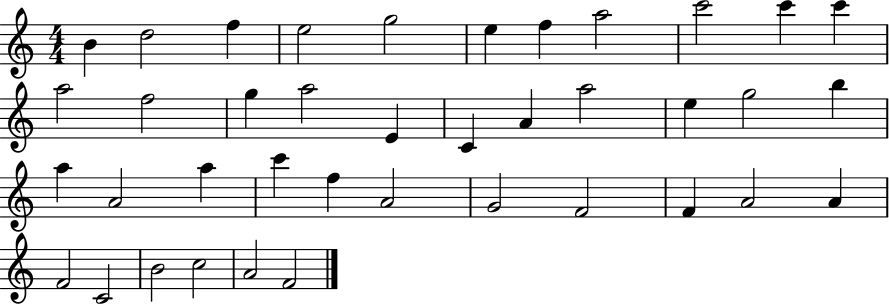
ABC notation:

X:1
T:
M:4/4
L:1/8
K:C
B2 d4 f2 | e4 g4 | e2 f2 a4 | c'4 c'2 c'2 |
a4 f4 | g2 a4 E2 | C2 A2 a4 | e2 g4 b2 |
a2 A4 a2 | c'2 f2 A4 | G4 F4 | F2 A4 A2 |
F4 C4 | B4 c4 | A4 F4 |]